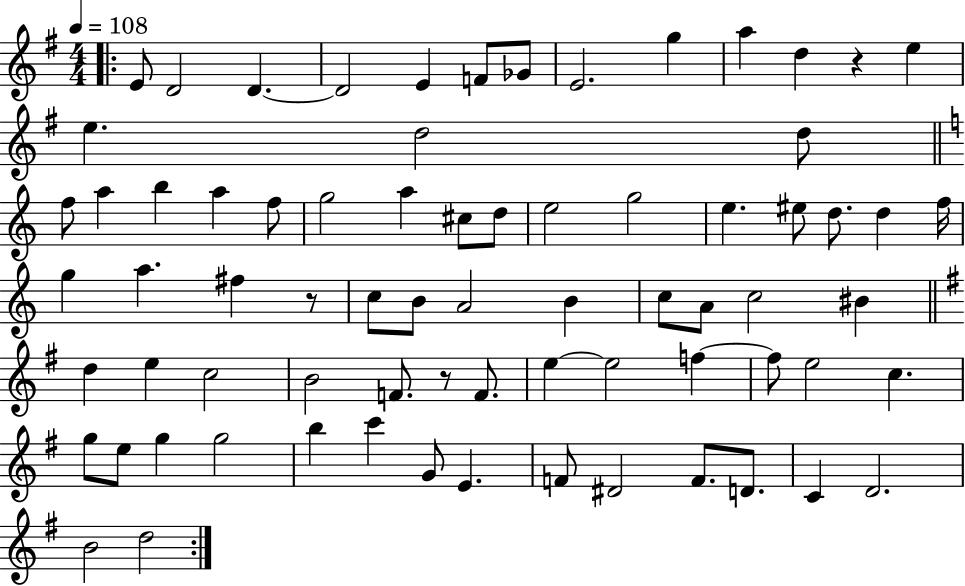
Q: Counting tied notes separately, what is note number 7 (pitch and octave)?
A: Gb4